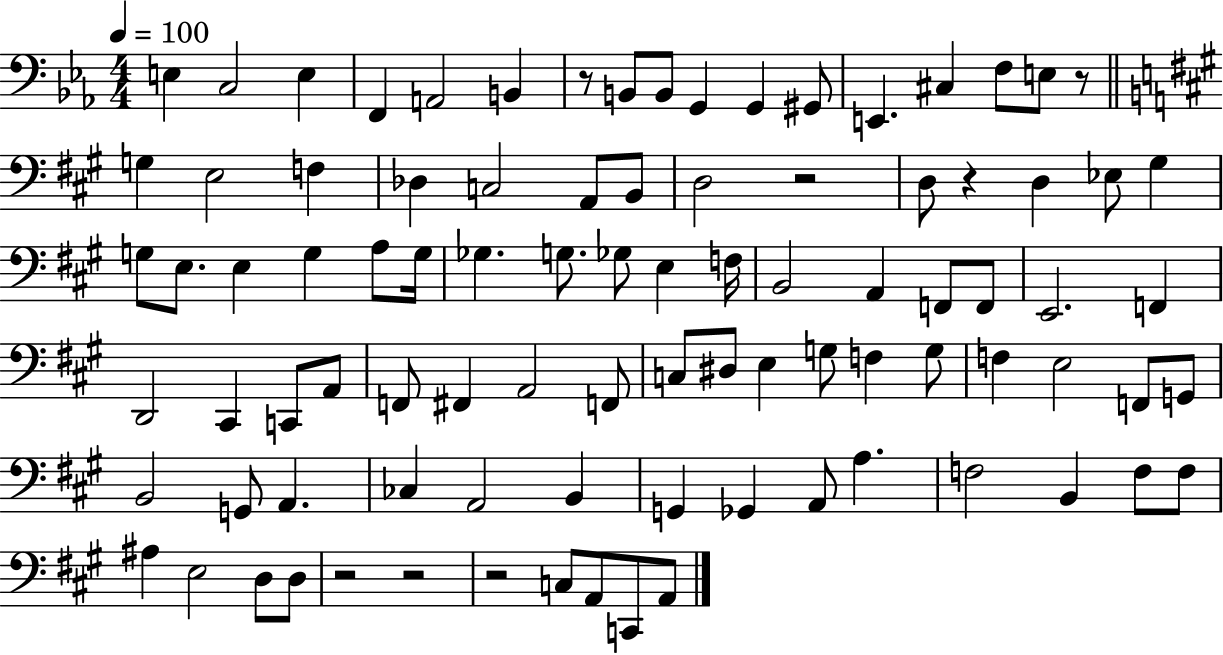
{
  \clef bass
  \numericTimeSignature
  \time 4/4
  \key ees \major
  \tempo 4 = 100
  e4 c2 e4 | f,4 a,2 b,4 | r8 b,8 b,8 g,4 g,4 gis,8 | e,4. cis4 f8 e8 r8 | \break \bar "||" \break \key a \major g4 e2 f4 | des4 c2 a,8 b,8 | d2 r2 | d8 r4 d4 ees8 gis4 | \break g8 e8. e4 g4 a8 g16 | ges4. g8. ges8 e4 f16 | b,2 a,4 f,8 f,8 | e,2. f,4 | \break d,2 cis,4 c,8 a,8 | f,8 fis,4 a,2 f,8 | c8 dis8 e4 g8 f4 g8 | f4 e2 f,8 g,8 | \break b,2 g,8 a,4. | ces4 a,2 b,4 | g,4 ges,4 a,8 a4. | f2 b,4 f8 f8 | \break ais4 e2 d8 d8 | r2 r2 | r2 c8 a,8 c,8 a,8 | \bar "|."
}